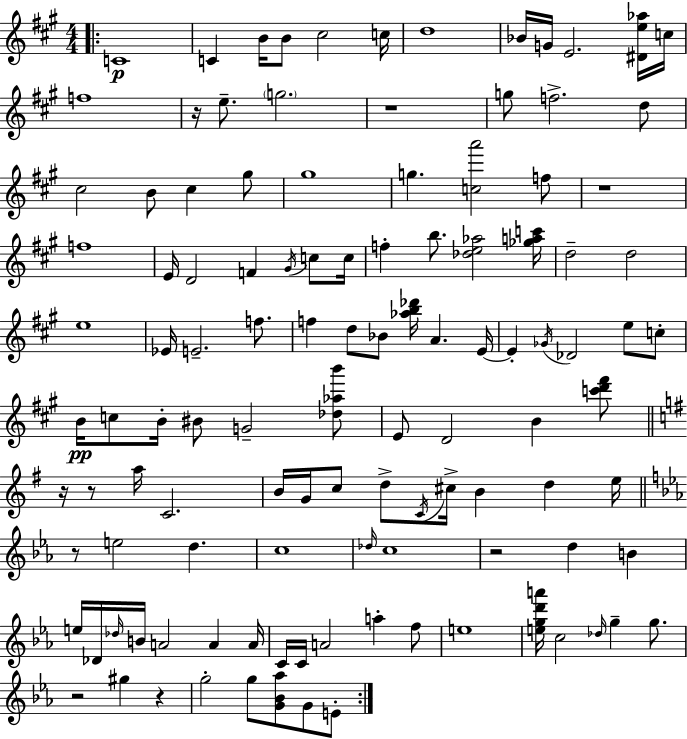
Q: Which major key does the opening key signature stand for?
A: A major